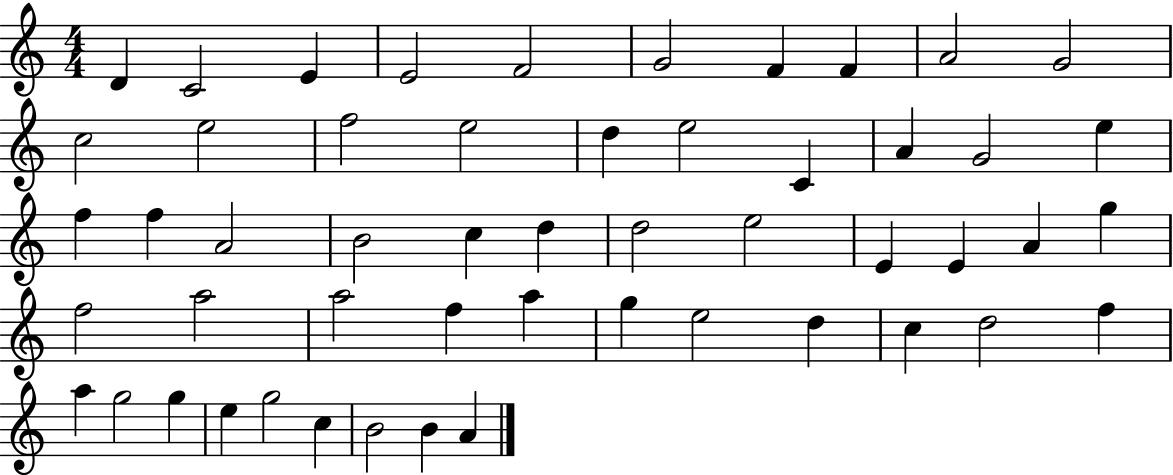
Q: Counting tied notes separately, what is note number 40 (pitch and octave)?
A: D5